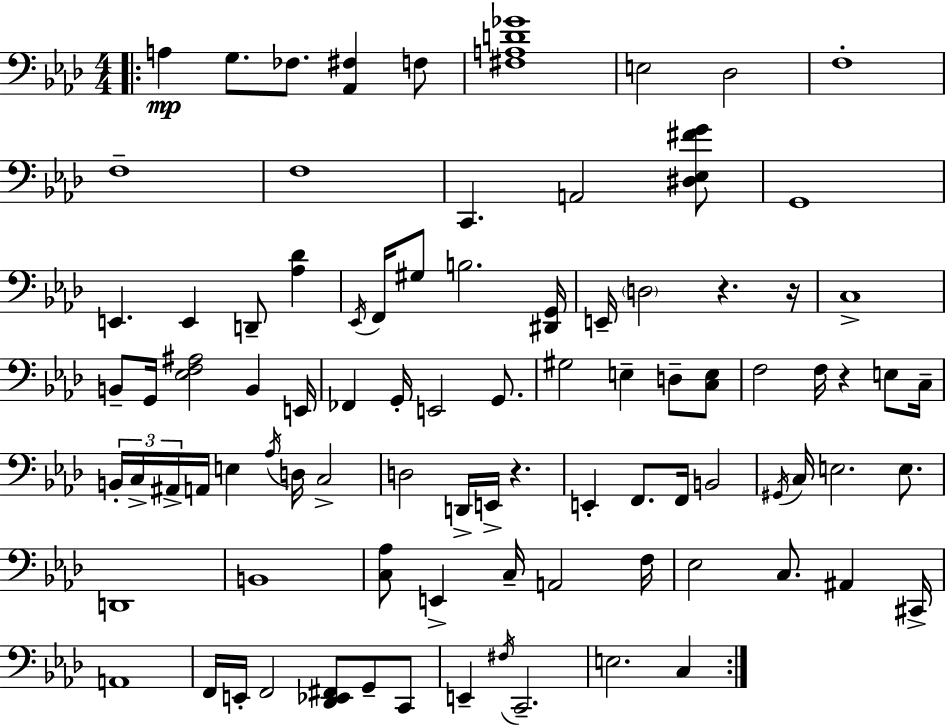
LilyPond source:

{
  \clef bass
  \numericTimeSignature
  \time 4/4
  \key f \minor
  \repeat volta 2 { \bar ".|:" a4\mp g8. fes8. <aes, fis>4 f8 | <fis a d' ges'>1 | e2 des2 | f1-. | \break f1-- | f1 | c,4. a,2 <dis ees fis' g'>8 | g,1 | \break e,4. e,4 d,8-- <aes des'>4 | \acciaccatura { ees,16 } f,16 gis8 b2. <dis, g,>16 | e,16-- \parenthesize d2 r4. r16 | c1-> | \break b,8-- g,16 <ees f ais>2 b,4 e,16 | fes,4 g,16-. e,2 g,8. | gis2 e4-- d8-- <c e>8 | f2 f16 r4 e8 c16-- | \break \tuplet 3/2 { b,16-. c16-> ais,16-> } a,16 e4 \acciaccatura { aes16 } d16 c2-> | d2 d,16-> e,16-> r4. | e,4-. f,8. f,16 b,2 | \acciaccatura { gis,16 } c16 e2. e8. | \break d,1 | b,1 | <c aes>8 e,4-> c16-- a,2 f16 | ees2 c8. ais,4 cis,16-> | \break a,1 | f,16 e,16-. f,2 <des, ees, fis,>8 g,8-- c,8 | e,4-- \acciaccatura { fis16 } c,2.-- | e2. c4 | \break }
}